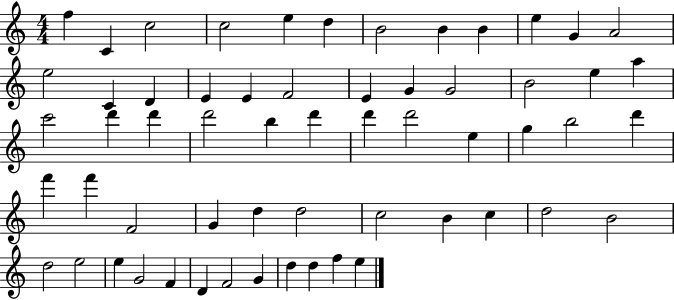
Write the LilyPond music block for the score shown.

{
  \clef treble
  \numericTimeSignature
  \time 4/4
  \key c \major
  f''4 c'4 c''2 | c''2 e''4 d''4 | b'2 b'4 b'4 | e''4 g'4 a'2 | \break e''2 c'4 d'4 | e'4 e'4 f'2 | e'4 g'4 g'2 | b'2 e''4 a''4 | \break c'''2 d'''4 d'''4 | d'''2 b''4 d'''4 | d'''4 d'''2 e''4 | g''4 b''2 d'''4 | \break f'''4 f'''4 f'2 | g'4 d''4 d''2 | c''2 b'4 c''4 | d''2 b'2 | \break d''2 e''2 | e''4 g'2 f'4 | d'4 f'2 g'4 | d''4 d''4 f''4 e''4 | \break \bar "|."
}